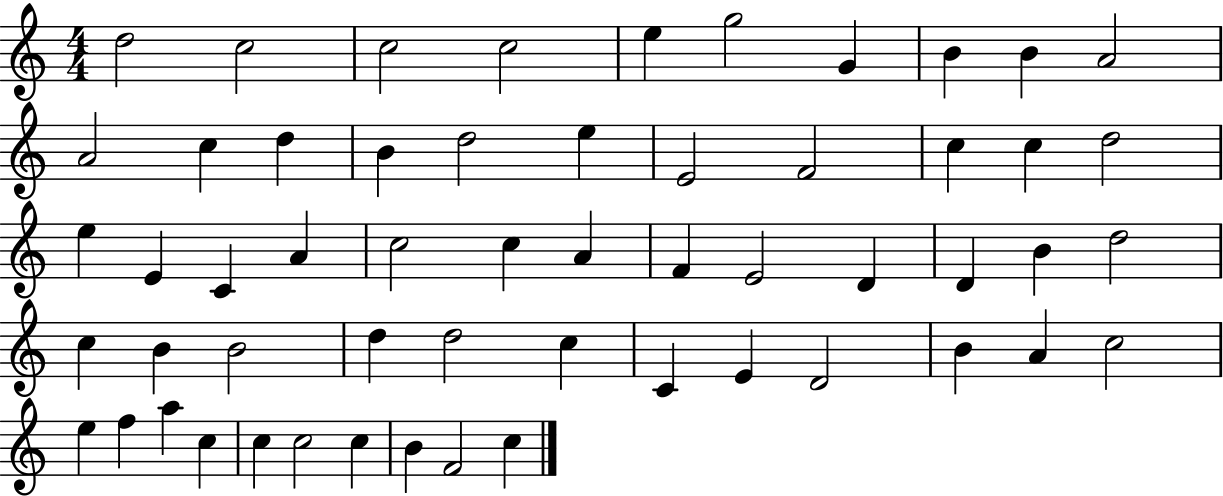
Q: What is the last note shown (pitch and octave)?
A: C5